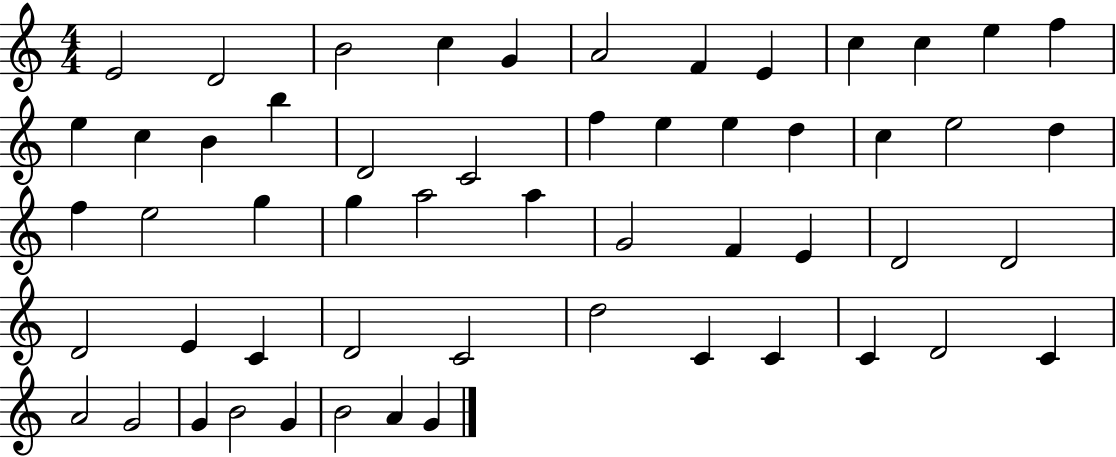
E4/h D4/h B4/h C5/q G4/q A4/h F4/q E4/q C5/q C5/q E5/q F5/q E5/q C5/q B4/q B5/q D4/h C4/h F5/q E5/q E5/q D5/q C5/q E5/h D5/q F5/q E5/h G5/q G5/q A5/h A5/q G4/h F4/q E4/q D4/h D4/h D4/h E4/q C4/q D4/h C4/h D5/h C4/q C4/q C4/q D4/h C4/q A4/h G4/h G4/q B4/h G4/q B4/h A4/q G4/q